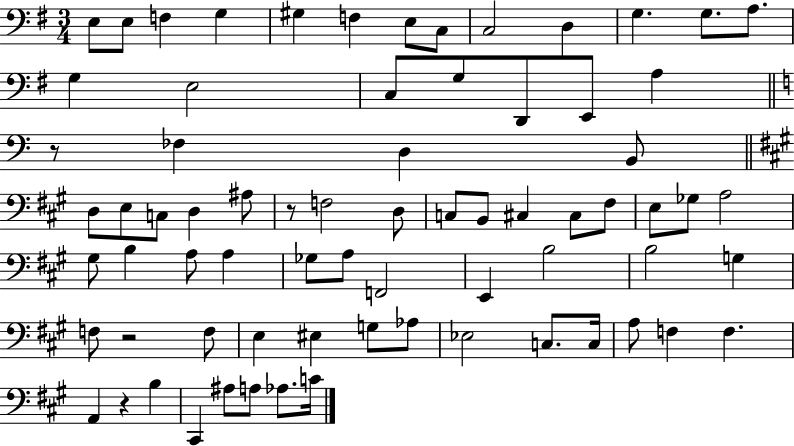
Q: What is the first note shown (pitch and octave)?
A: E3